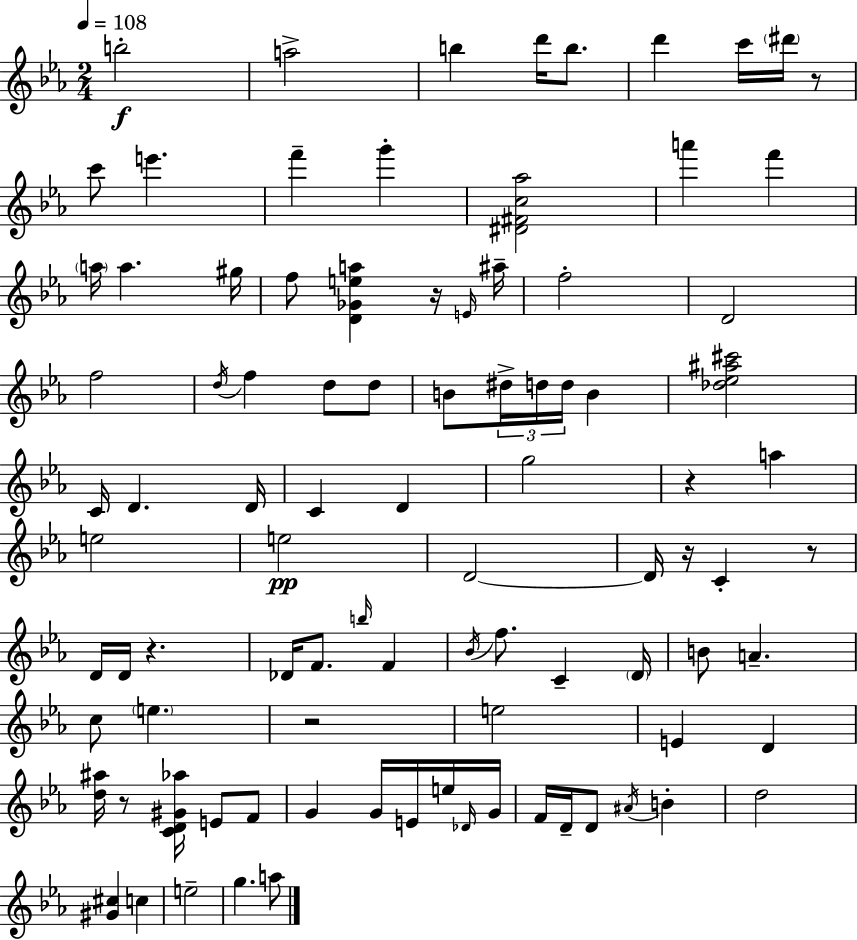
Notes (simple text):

B5/h A5/h B5/q D6/s B5/e. D6/q C6/s D#6/s R/e C6/e E6/q. F6/q G6/q [D#4,F#4,C5,Ab5]/h A6/q F6/q A5/s A5/q. G#5/s F5/e [D4,Gb4,E5,A5]/q R/s {E4/s} A#5/s F5/h D4/h F5/h {D5/s} F5/q D5/e D5/e B4/e 3(D#5/s D5/s D5/s) B4/q [Db5,Eb5,A#5,C#6]/h C4/s D4/q. D4/s C4/q D4/q G5/h R/q A5/q E5/h E5/h D4/h D4/s R/s C4/q R/e D4/s D4/s R/q. Db4/s F4/e. {B5/s} F4/q {Bb4/s} F5/e. C4/q D4/s B4/e A4/q. C5/e E5/q. R/h E5/h E4/q D4/q [D5,A#5]/s R/e [C4,D4,G#4,Ab5]/s E4/e F4/e G4/q G4/s E4/s E5/s {Db4/s} G4/s F4/s D4/s D4/e {A#4/s} B4/q D5/h [G#4,C#5]/q C5/q E5/h G5/q. A5/e